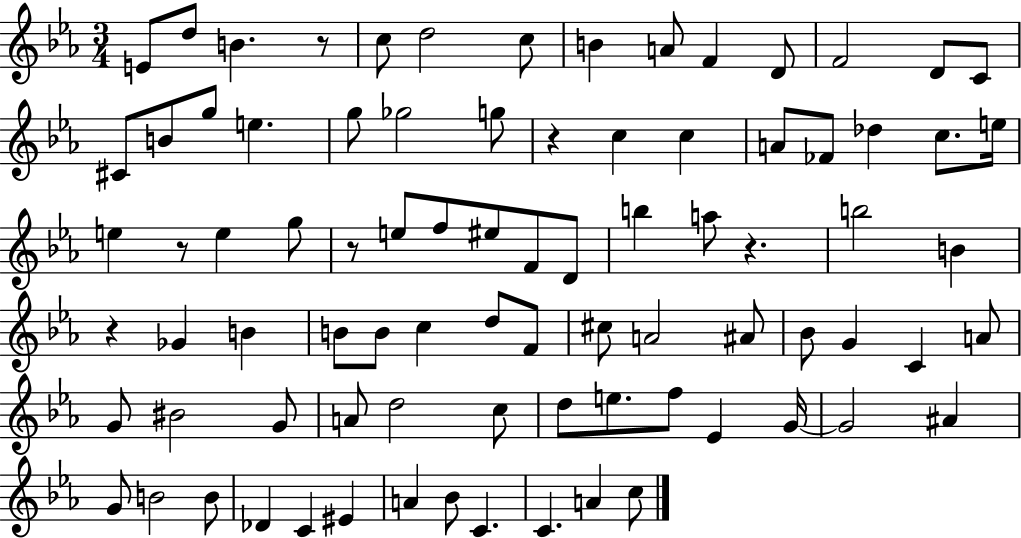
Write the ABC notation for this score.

X:1
T:
M:3/4
L:1/8
K:Eb
=E d =B3 z | c d4 c | =B2 =A F2 D | F4 D C |
^C =B g =e3 | g _g4 =g | z2 c2 c2 | =A _F _d2 c3/2 =e/2 |
=e2 z =e2 g | z =e f ^e F D | =b2 =a z3 | =b4 =B2 |
z2 _G2 =B2 | =B =B c2 d F | ^c =A4 ^A | B G2 C2 =A |
G ^B4 G | =A d4 c | d =e3/2 f _E2 G/2- | G4 ^A2 |
G =B4 =B | _D2 C2 ^E2 | =A2 B C3 | C3 =A2 c |]